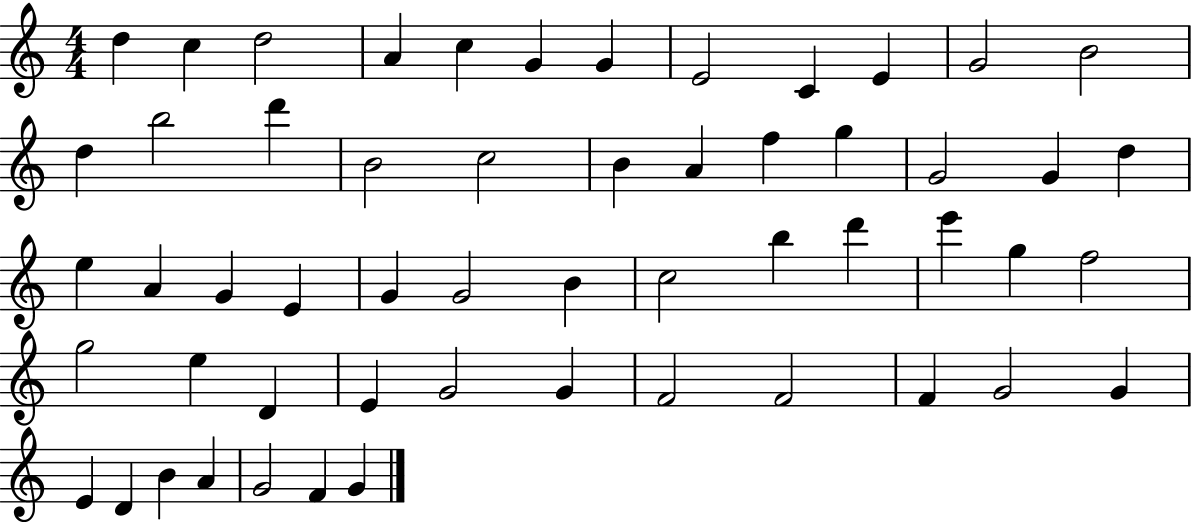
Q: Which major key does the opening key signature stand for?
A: C major